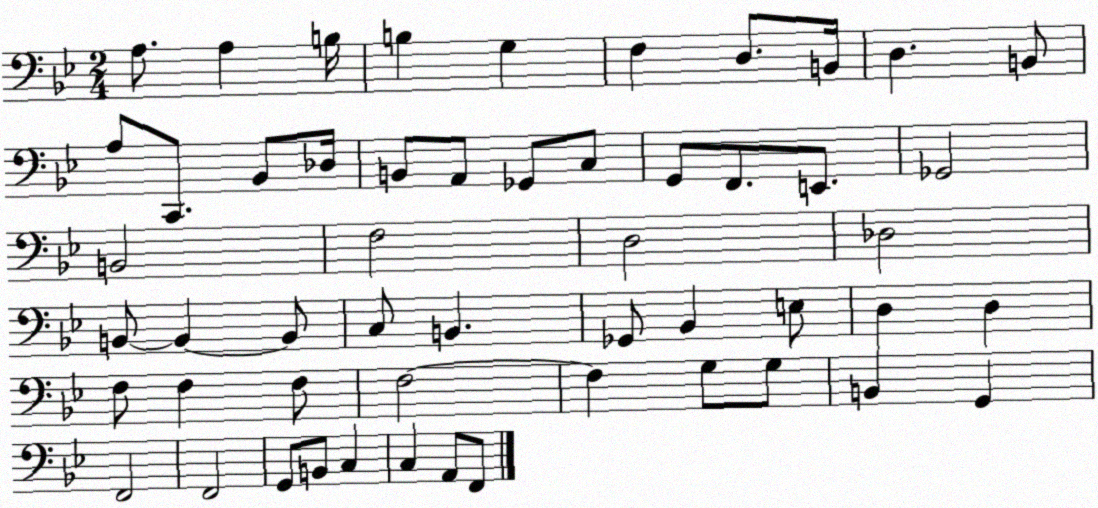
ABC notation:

X:1
T:
M:2/4
L:1/8
K:Bb clef=bass
A,3/2 A,2 =B,/2 | =B,2 G,2 | F,2 D,3/2 =B,,/2 | D,3 =B,, |
A, C,,3/2 B,, _D,/2 | =B,, A,, _G,, C, | G,, F,,3/2 =E,,3/2 | _G,,4 |
=B,,4 | F,4 | D,4 | _D,4 |
=B,,- =B,,2- =B,, | C, =B,,3 | _G,, B,,2 =E, | D,2 D,2 |
F, F,2 F, | F,4- | F,2 G, G, | =B,,2 G,,2 |
F,,4 | F,,4 | G,, =B,, C,2 | C,2 A,, F,, |]